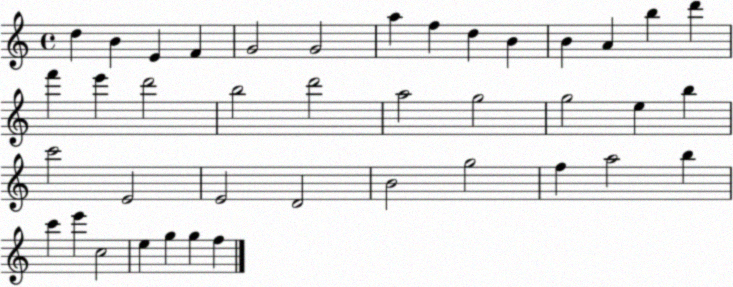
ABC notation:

X:1
T:
M:C
L:1/8
K:C
d2 B2 E2 F2 | G4 G4 | a2 f2 d2 B2 | B2 A2 b2 d'2 |
f'2 e'2 d'4 | b4 d'4 | a4 g4 | g4 e2 b2 |
c'4 E4 | E4 D4 | B4 g4 | f2 a4 b2 |
c'2 e'2 c4 | e2 g2 g2 f2 |]